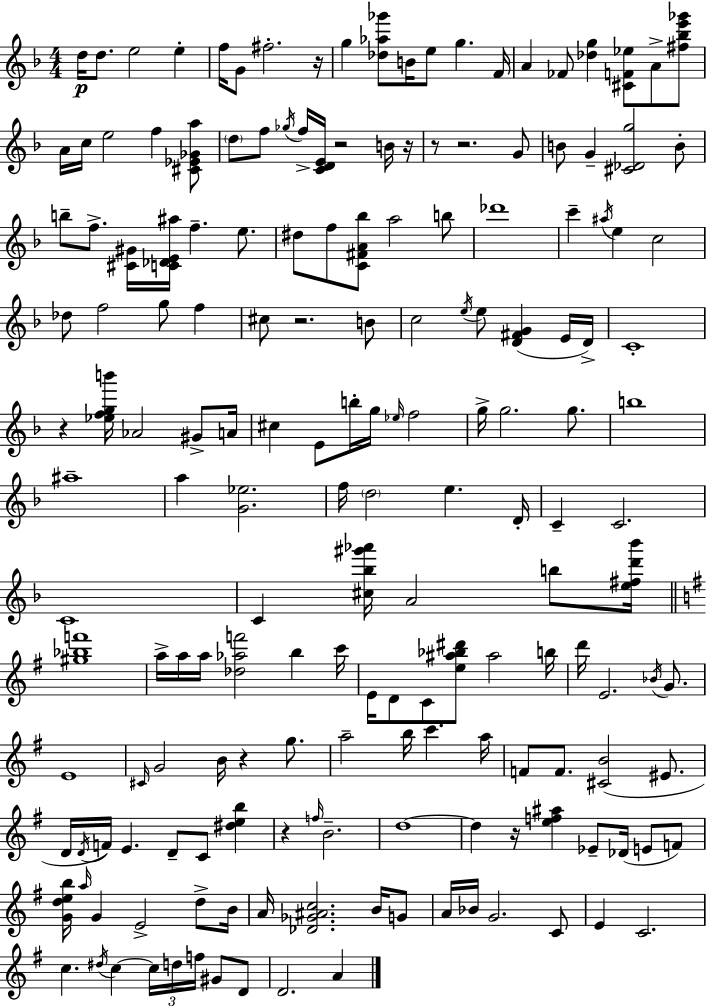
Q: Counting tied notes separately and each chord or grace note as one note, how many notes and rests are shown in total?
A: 175